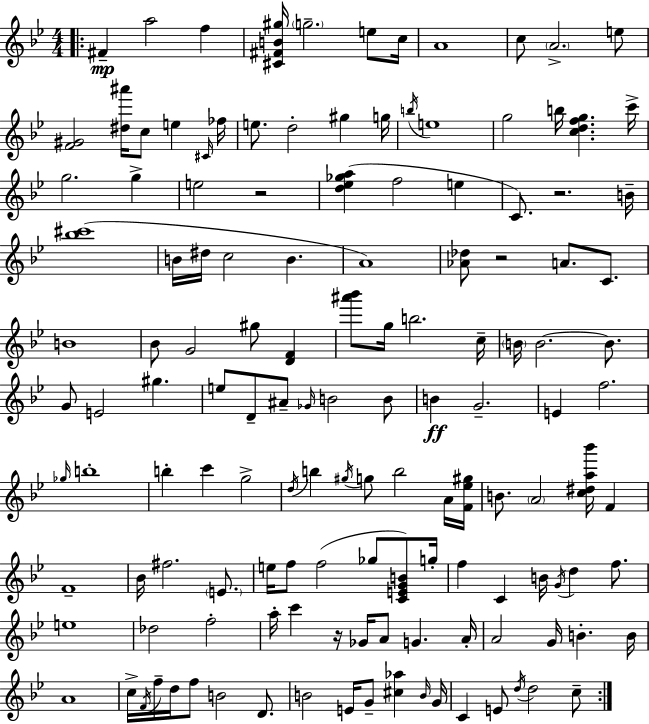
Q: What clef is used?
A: treble